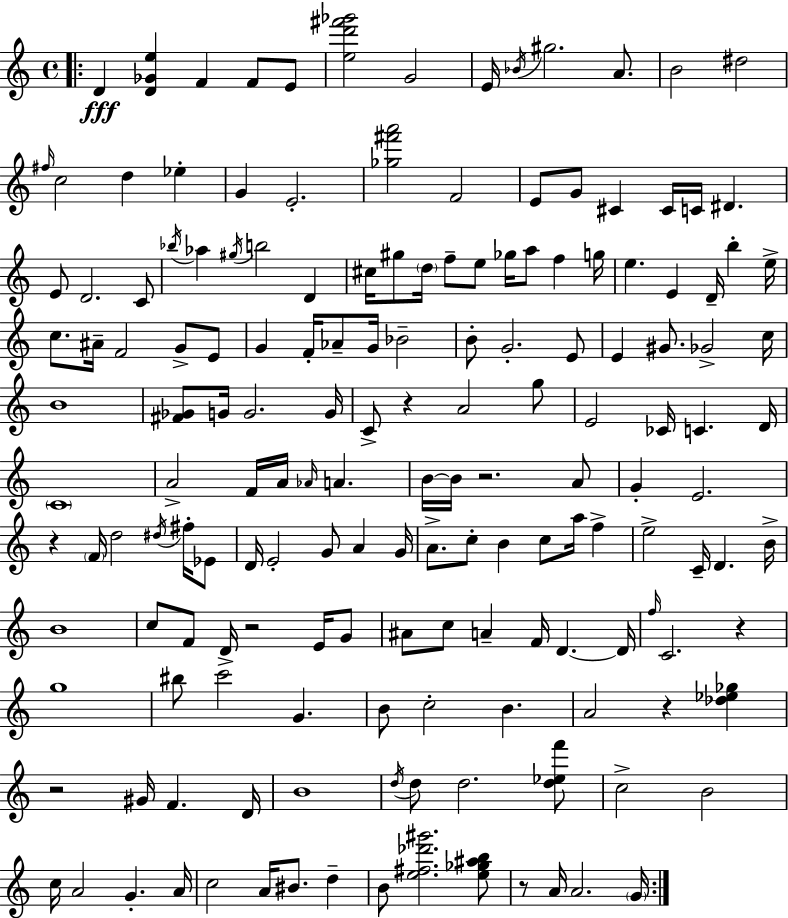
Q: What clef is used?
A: treble